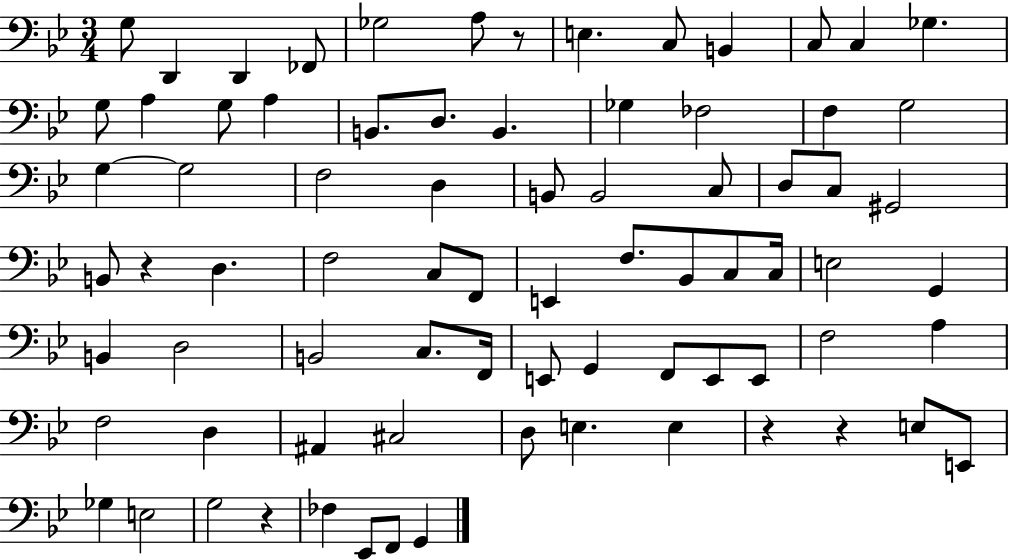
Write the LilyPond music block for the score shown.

{
  \clef bass
  \numericTimeSignature
  \time 3/4
  \key bes \major
  g8 d,4 d,4 fes,8 | ges2 a8 r8 | e4. c8 b,4 | c8 c4 ges4. | \break g8 a4 g8 a4 | b,8. d8. b,4. | ges4 fes2 | f4 g2 | \break g4~ g2 | f2 d4 | b,8 b,2 c8 | d8 c8 gis,2 | \break b,8 r4 d4. | f2 c8 f,8 | e,4 f8. bes,8 c8 c16 | e2 g,4 | \break b,4 d2 | b,2 c8. f,16 | e,8 g,4 f,8 e,8 e,8 | f2 a4 | \break f2 d4 | ais,4 cis2 | d8 e4. e4 | r4 r4 e8 e,8 | \break ges4 e2 | g2 r4 | fes4 ees,8 f,8 g,4 | \bar "|."
}